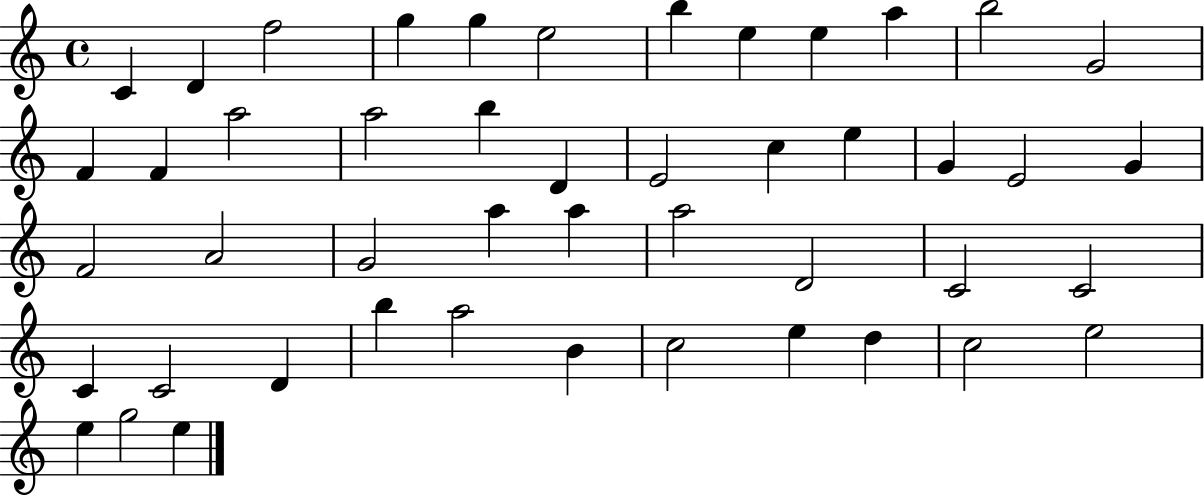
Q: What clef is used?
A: treble